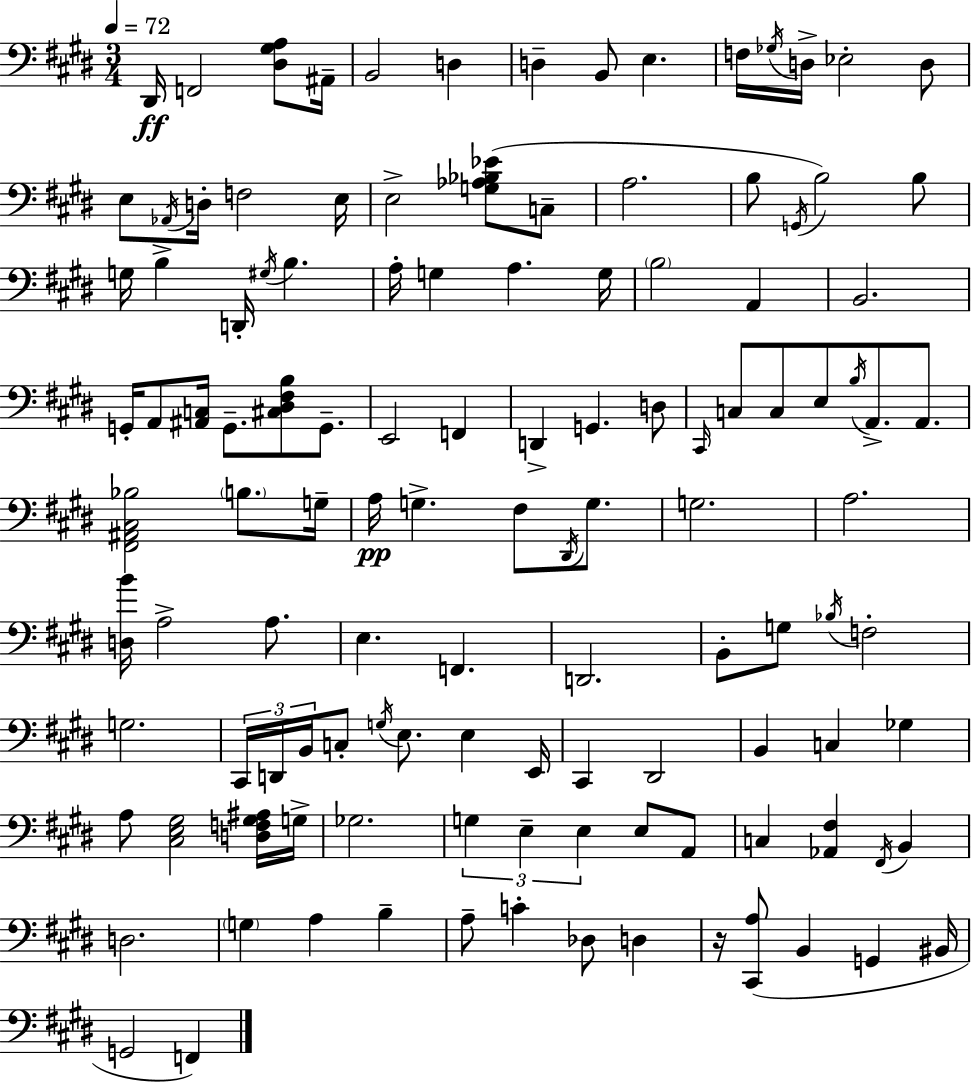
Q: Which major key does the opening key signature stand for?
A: E major